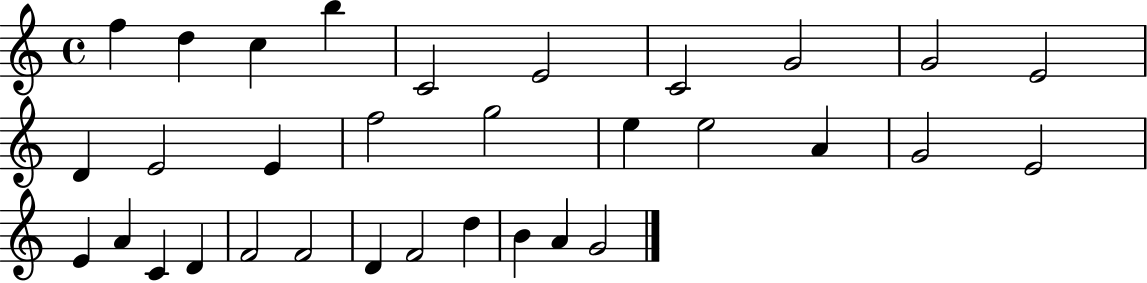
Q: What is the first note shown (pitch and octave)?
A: F5